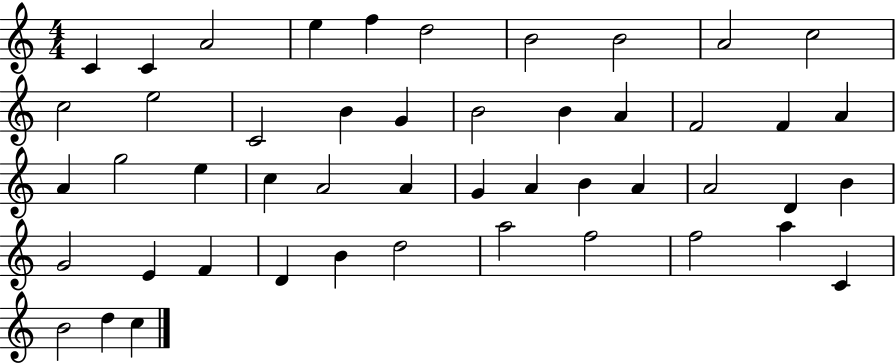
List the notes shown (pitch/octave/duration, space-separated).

C4/q C4/q A4/h E5/q F5/q D5/h B4/h B4/h A4/h C5/h C5/h E5/h C4/h B4/q G4/q B4/h B4/q A4/q F4/h F4/q A4/q A4/q G5/h E5/q C5/q A4/h A4/q G4/q A4/q B4/q A4/q A4/h D4/q B4/q G4/h E4/q F4/q D4/q B4/q D5/h A5/h F5/h F5/h A5/q C4/q B4/h D5/q C5/q